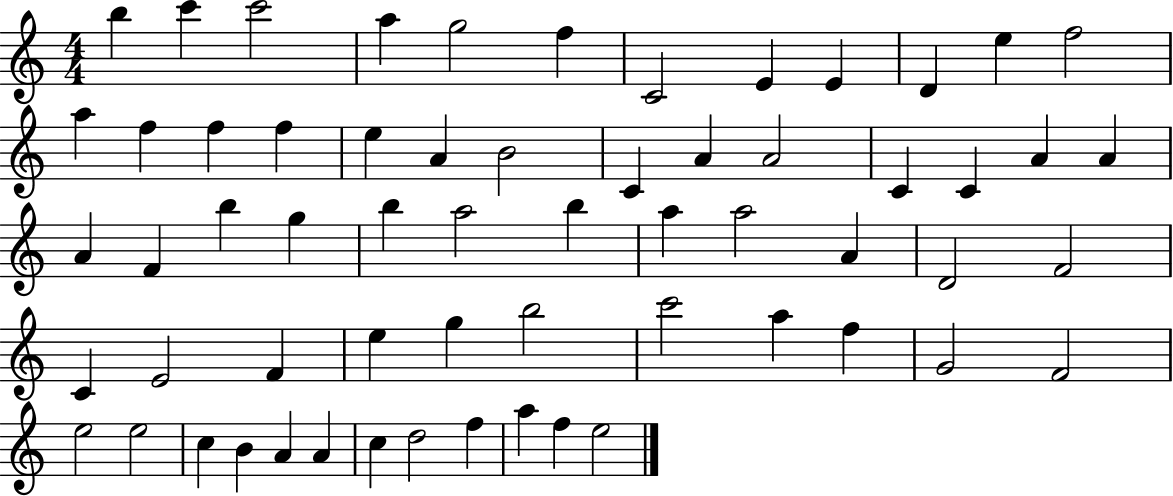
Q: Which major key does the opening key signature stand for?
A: C major